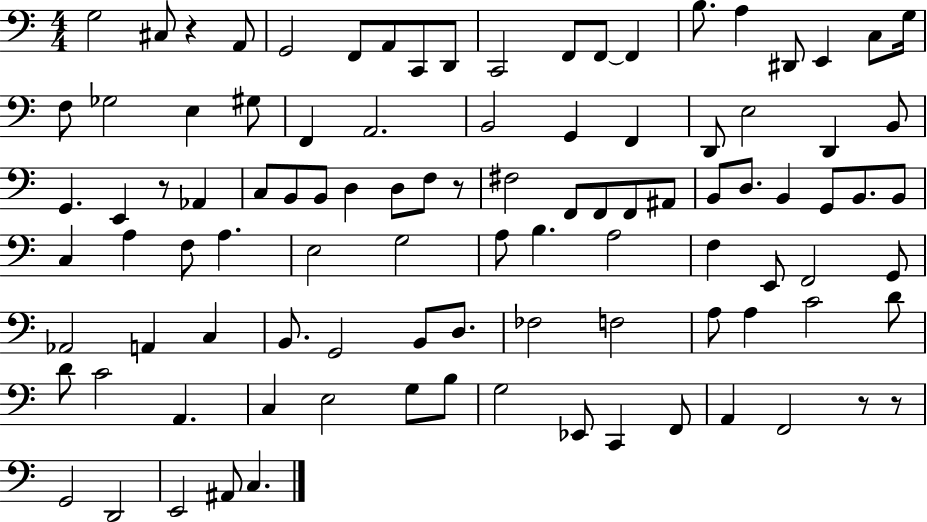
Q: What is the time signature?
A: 4/4